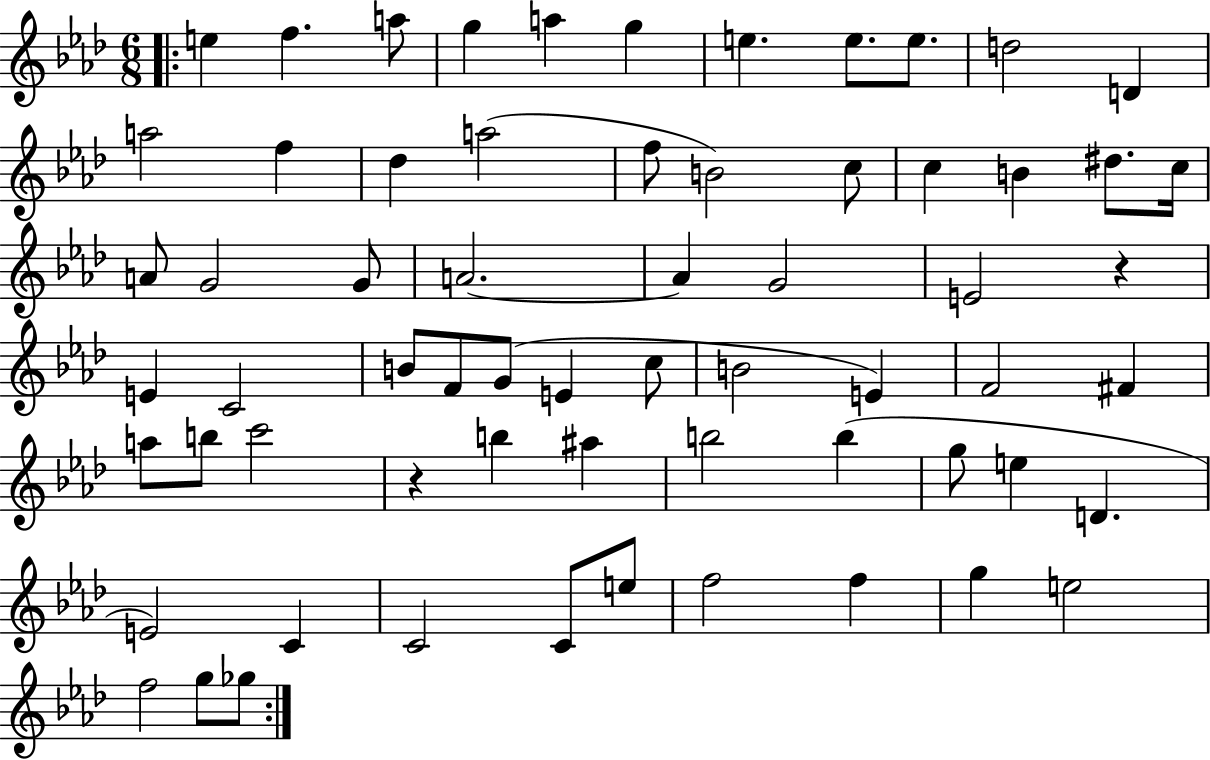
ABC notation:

X:1
T:
M:6/8
L:1/8
K:Ab
|: =e2 f3 =a | g2 =a2 g2 | =e3 =e3/2 =e3/2 | =d4 =D2 |
=a4 f2 | d2 (=a4 | f =B4) c | c2 =B2 ^d3/2 c/2 |
=A G4 G | =A6- | =A2 G4 | =E4 z2 |
=E2 C4 | =B F (G =E2 c | =B4 =E2) | F4 ^F2 |
=a =b c'4 | z2 =b2 ^a2 | =b4 (=b2 | g =e2 =D3 |
=E4) C2 | C4 C =e | f4 f2 | g2 =e4 |
f4 g _g :|